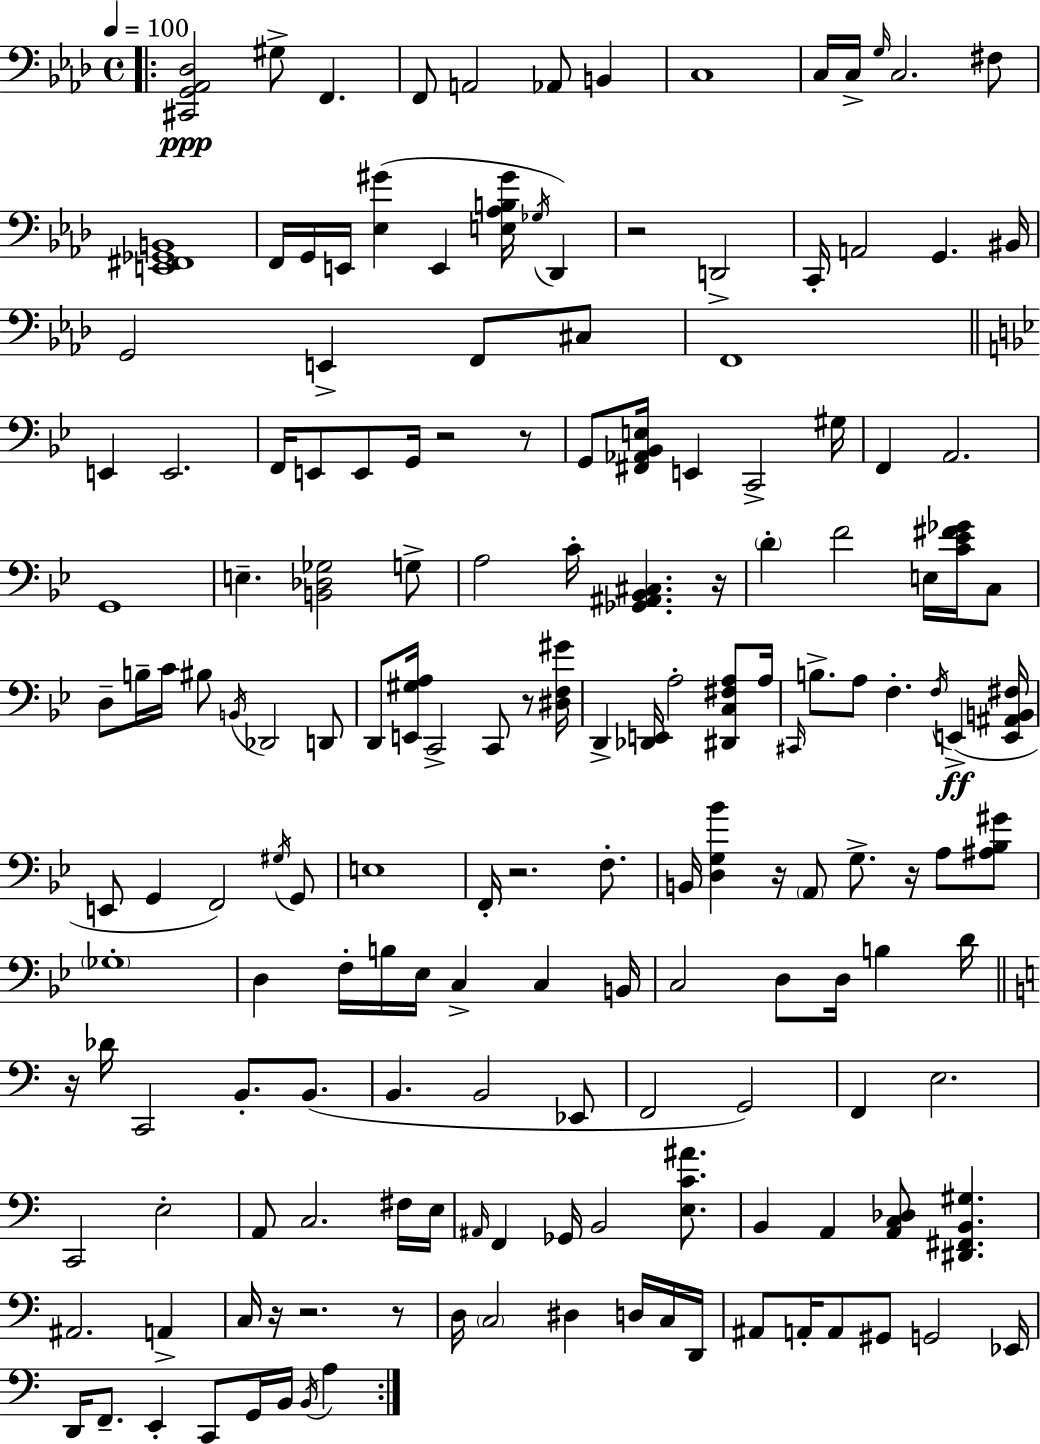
{
  \clef bass
  \time 4/4
  \defaultTimeSignature
  \key f \minor
  \tempo 4 = 100
  \repeat volta 2 { \bar ".|:" <cis, g, aes, des>2\ppp gis8-> f,4. | f,8 a,2 aes,8 b,4 | c1 | c16 c16-> \grace { g16 } c2. fis8 | \break <e, fis, ges, b,>1 | f,16 g,16 e,16 <ees gis'>4( e,4 <e aes b gis'>16 \acciaccatura { ges16 }) des,4 | r2 d,2-> | c,16-. a,2 g,4. bis,16 | \break g,2 e,4-> f,8 cis8 | f,1 | \bar "||" \break \key g \minor e,4 e,2. | f,16 e,8 e,8 g,16 r2 r8 | g,8 <fis, aes, bes, e>16 e,4 c,2-> gis16 | f,4 a,2. | \break g,1 | e4.-- <b, des ges>2 g8-> | a2 c'16-. <ges, ais, bes, cis>4. r16 | \parenthesize d'4-. f'2 e16 <c' ees' fis' ges'>16 c8 | \break d8-- b16-- c'16 bis8 \acciaccatura { b,16 } des,2 d,8 | d,8 <e, gis a>16 c,2-> c,8 r8 <dis f gis'>16 | d,4-> <des, e,>16 a2-. <dis, c fis a>8 a16 | \grace { cis,16 } b8.-> a8 f4.-. \acciaccatura { f16 }( e,4->\ff <e, ais, b, fis>16 | \break e,8 g,4 f,2) \acciaccatura { gis16 } g,8 | e1 | f,16-. r2. f8.-. | b,16 <d g bes'>4 r16 \parenthesize a,8 g8.-> r16 a8 <ais bes gis'>8 | \break \parenthesize ges1-. | d4 f16-. b16 ees16 c4-> c4 b,16 | c2 d8 d16 b4 d'16 | \bar "||" \break \key c \major r16 des'16 c,2 b,8.-. b,8.( | b,4. b,2 ees,8 | f,2 g,2) | f,4 e2. | \break c,2 e2-. | a,8 c2. fis16 e16 | \grace { ais,16 } f,4 ges,16 b,2 <e c' ais'>8. | b,4 a,4 <a, c des>8 <dis, fis, b, gis>4. | \break ais,2. a,4-> | c16 r16 r2. r8 | d16 \parenthesize c2 dis4 d16 c16 d,16 | ais,8 a,16-. a,8 gis,8 g,2 ees,16 | \break d,16 f,8.-- e,4-. c,8 g,16 b,16 \acciaccatura { b,16 } a4 | }
}